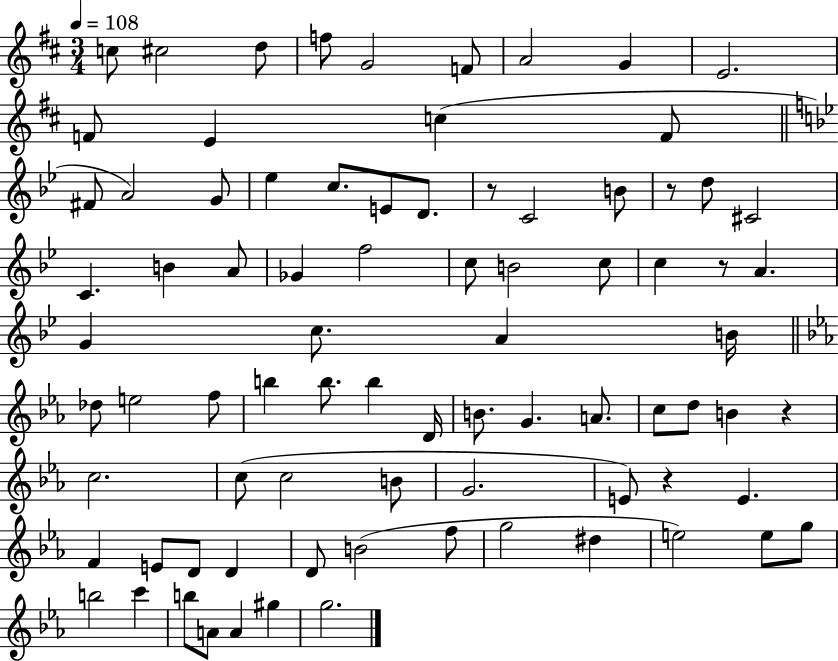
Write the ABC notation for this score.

X:1
T:
M:3/4
L:1/8
Q:1/4=108
K:D
=c ^c4 d | =f G4 =F | A4 G2 | E6 |
=F E2 (=c2 =F ||
K:Bb
^F A4) G | e2 c3/2 =E D3/2 | z C4 =B | z d ^C4 |
C3 =B2 A | _G2 f4 | c =B4 c | c2 z A3 |
G2 c3/2 A2 =B/2 ||
K:Eb
_d =e4 f | =b2 =b3/2 =b2 D/2 | =B3/2 G3 =A3/2 | c d =B2 z2 |
c6 | (c c4 =B | G6 | =E) z2 =E3 |
F2 =E D D2 | D (=B4 f | g4 ^d2 | =e4) =e g |
=b4 c'2 | =b =A =A2 ^g2 | g6 |]